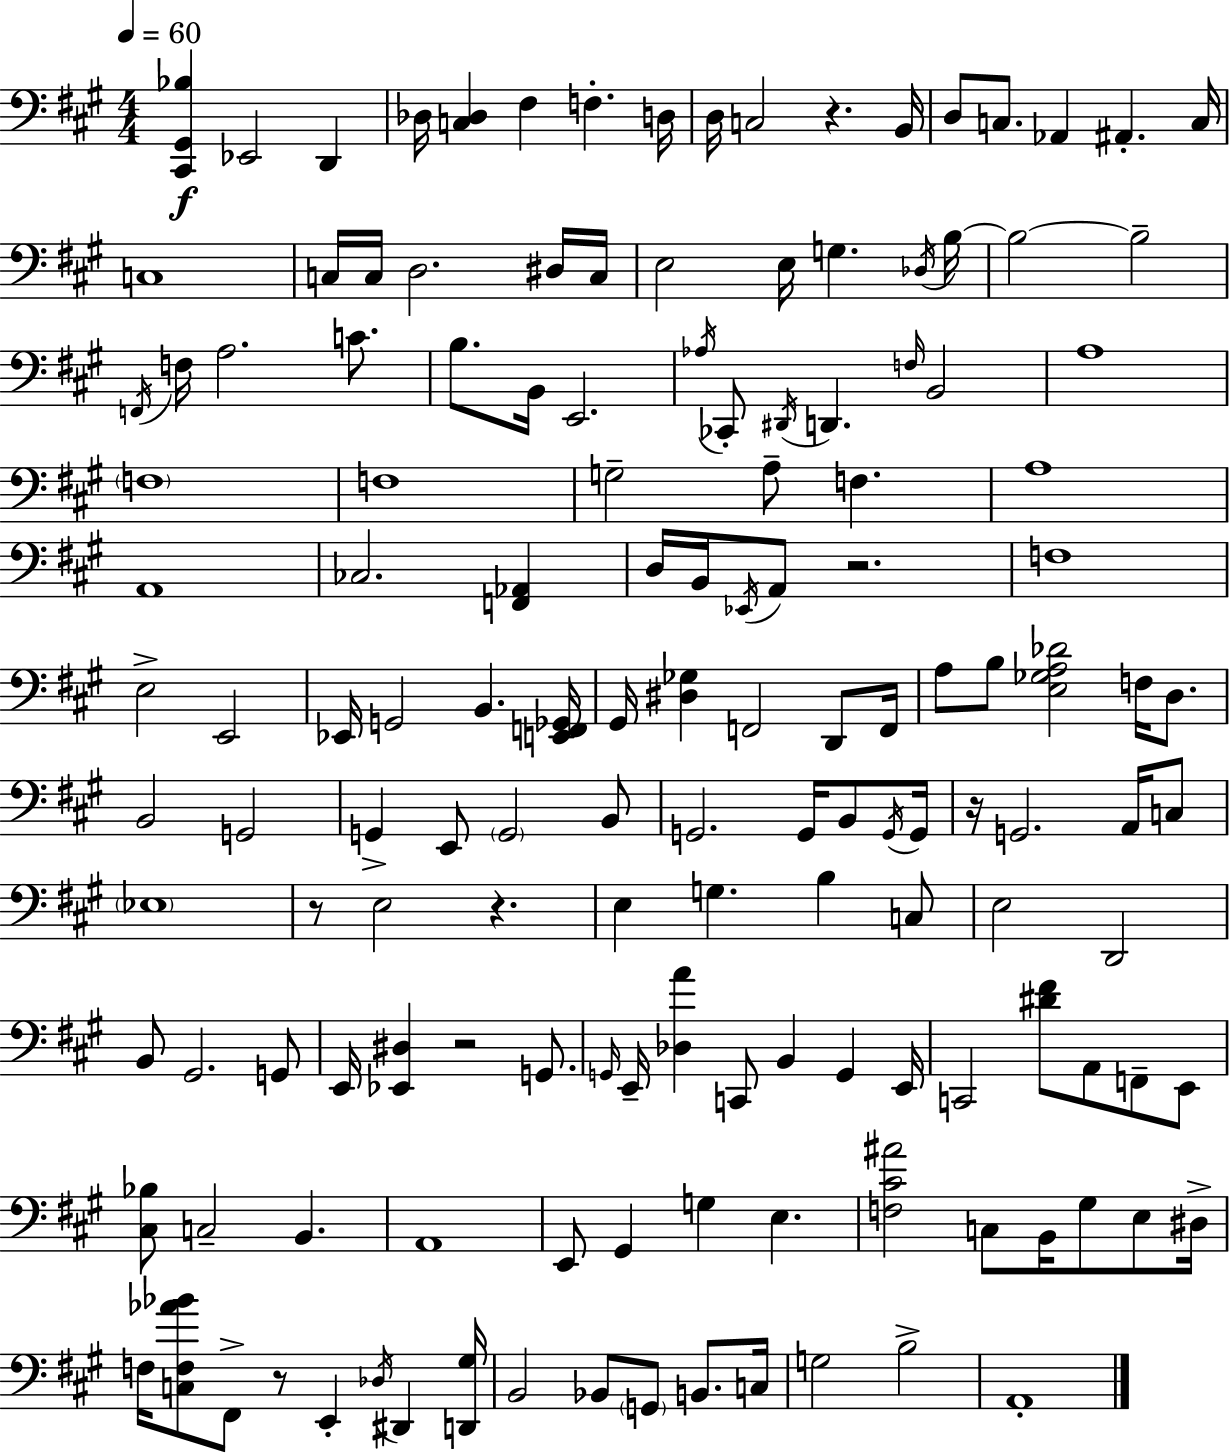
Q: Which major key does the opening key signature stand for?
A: A major